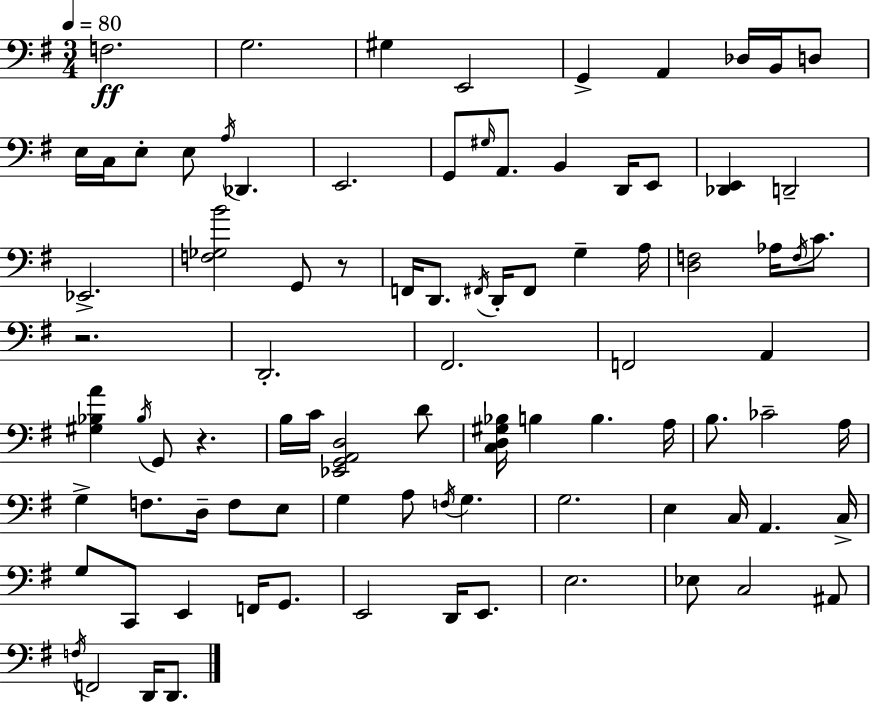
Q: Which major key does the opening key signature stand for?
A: G major